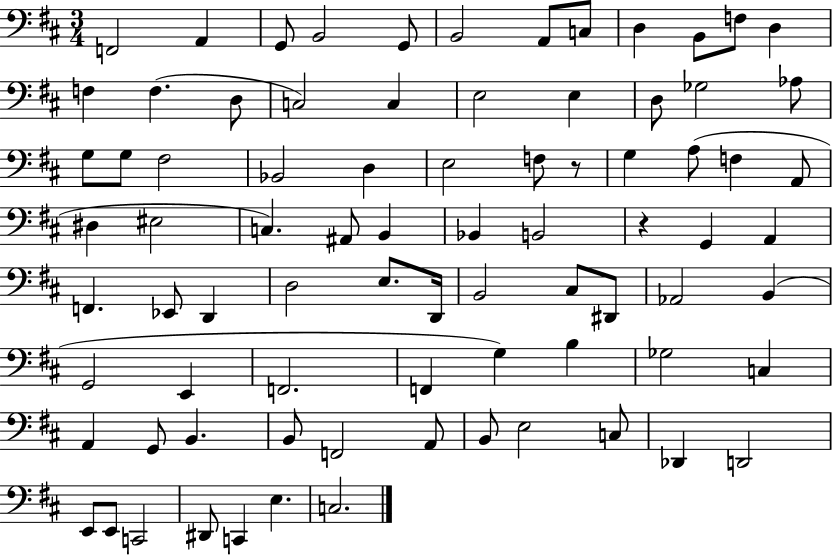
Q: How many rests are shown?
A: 2